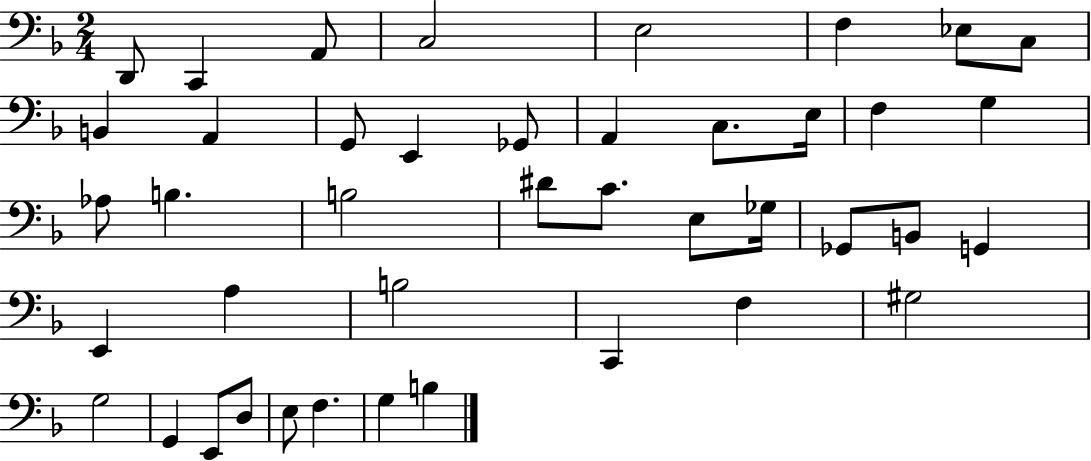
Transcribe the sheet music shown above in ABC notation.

X:1
T:
M:2/4
L:1/8
K:F clef=bass
D,, C,,2 A,, | C,4 | E,4 | F,2 _E, C, |
=B,,2 A,,2 | G,, E,,2 _G,, | A,,2 C,3/2 E,/2 | F,2 G,2 |
_A, =B,3 | =B,4 | ^D C3/2 E, _G,/2 | _G,, =B,, =G,,2 |
E,,2 A,2 | =B,4 | C,,2 F,2 | ^G,4 |
G,4 | G,,2 E,, D, | E, F,3 | G,2 =B,2 |]